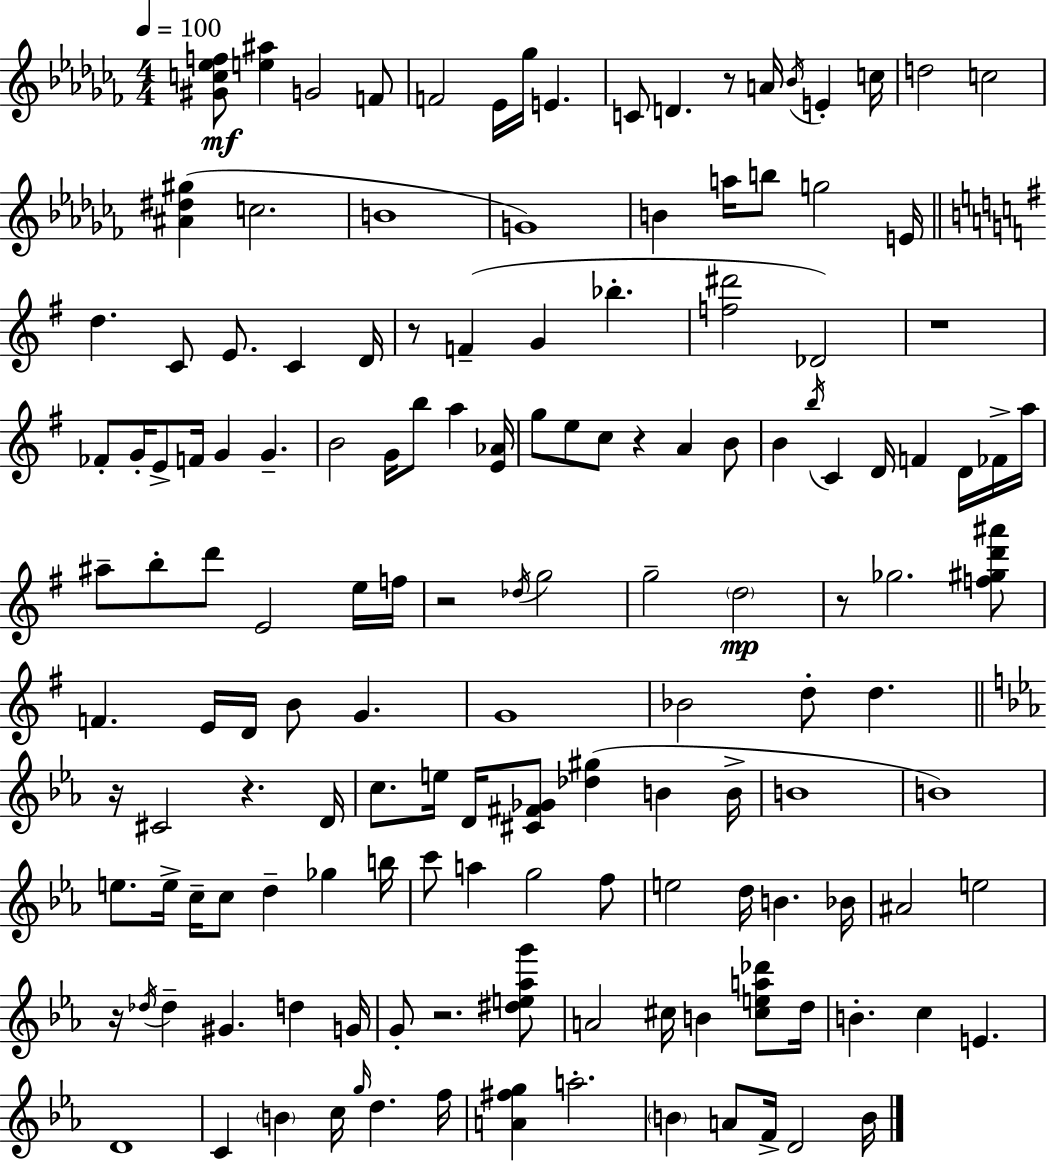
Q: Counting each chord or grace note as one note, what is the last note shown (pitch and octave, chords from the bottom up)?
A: B4